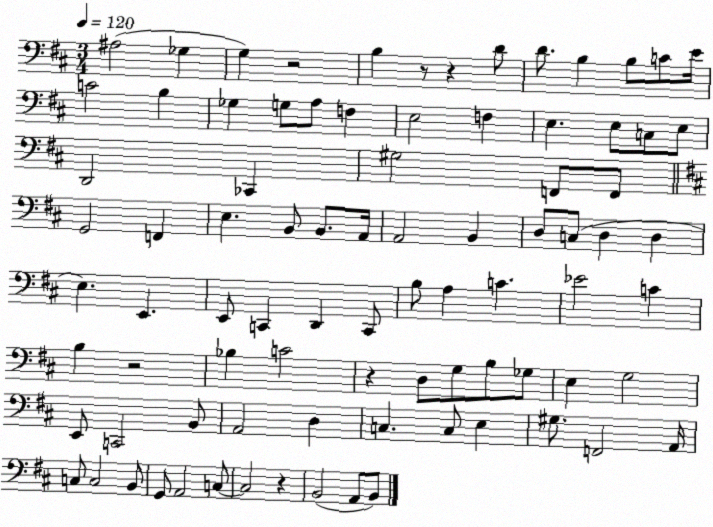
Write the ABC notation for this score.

X:1
T:
M:3/4
L:1/8
Q:1/4=120
K:D clef=bass
(^A,4 _G,2 | G,2) z4 | B,2 z z2 D | D3/2 B,2 B, =C E/2 |
=C4 B,2 | _G,2 =G, A, =F,2 | E,4 =F,2 | E,3 E, =C, E, |
D,,4 _C,,2 | ^G,4 =F,, =F,, ||
K:Bm clef=bass
G,,4 =F,,2 | E,3 B,, B,,3/2 A,,/2 | A,,4 B,,2 | D, (=C, D,2 D,2 |
E,3) E,,3 | E,, =C,,2 D,,2 =C,, | B, A,2 =C3 | _E4 =C2 |
B,2 z4 | _B,2 =C4 | z2 D, G, B, _G, | E,2 G,4 |
E,, =C,,4 B,, | A,,4 D,2 | =C,3 =C, E,2 | ^G,3/2 =F,,4 A,,/2 |
=C, =C,4 B,, | G,, A,,4 =C,- | =C,4 z2 | (B,,4 A,, B,,) |]